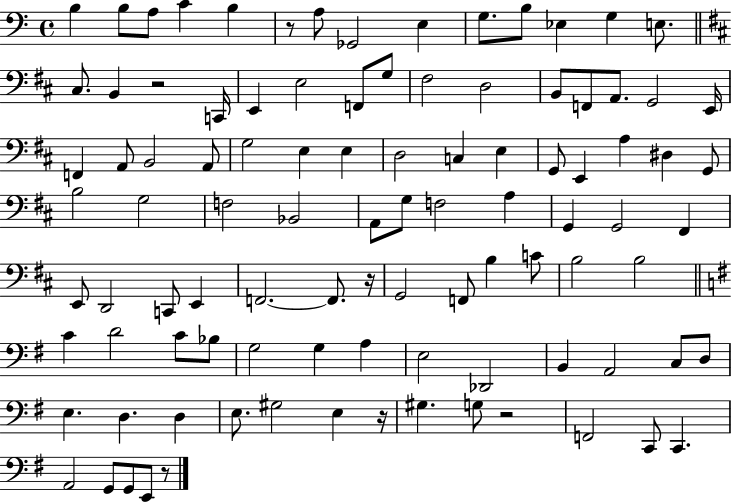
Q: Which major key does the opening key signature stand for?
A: C major